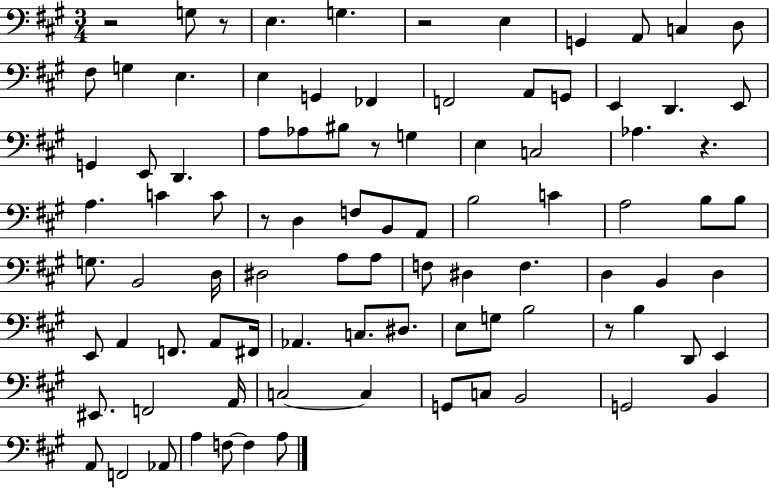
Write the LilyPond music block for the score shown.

{
  \clef bass
  \numericTimeSignature
  \time 3/4
  \key a \major
  r2 g8 r8 | e4. g4. | r2 e4 | g,4 a,8 c4 d8 | \break fis8 g4 e4. | e4 g,4 fes,4 | f,2 a,8 g,8 | e,4 d,4. e,8 | \break g,4 e,8 d,4. | a8 aes8 bis8 r8 g4 | e4 c2 | aes4. r4. | \break a4. c'4 c'8 | r8 d4 f8 b,8 a,8 | b2 c'4 | a2 b8 b8 | \break g8. b,2 d16 | dis2 a8 a8 | f8 dis4 f4. | d4 b,4 d4 | \break e,8 a,4 f,8. a,8 fis,16 | aes,4. c8. dis8. | e8 g8 b2 | r8 b4 d,8 e,4 | \break eis,8. f,2 a,16 | c2~ c4 | g,8 c8 b,2 | g,2 b,4 | \break a,8 f,2 aes,8 | a4 f8~ f4 a8 | \bar "|."
}